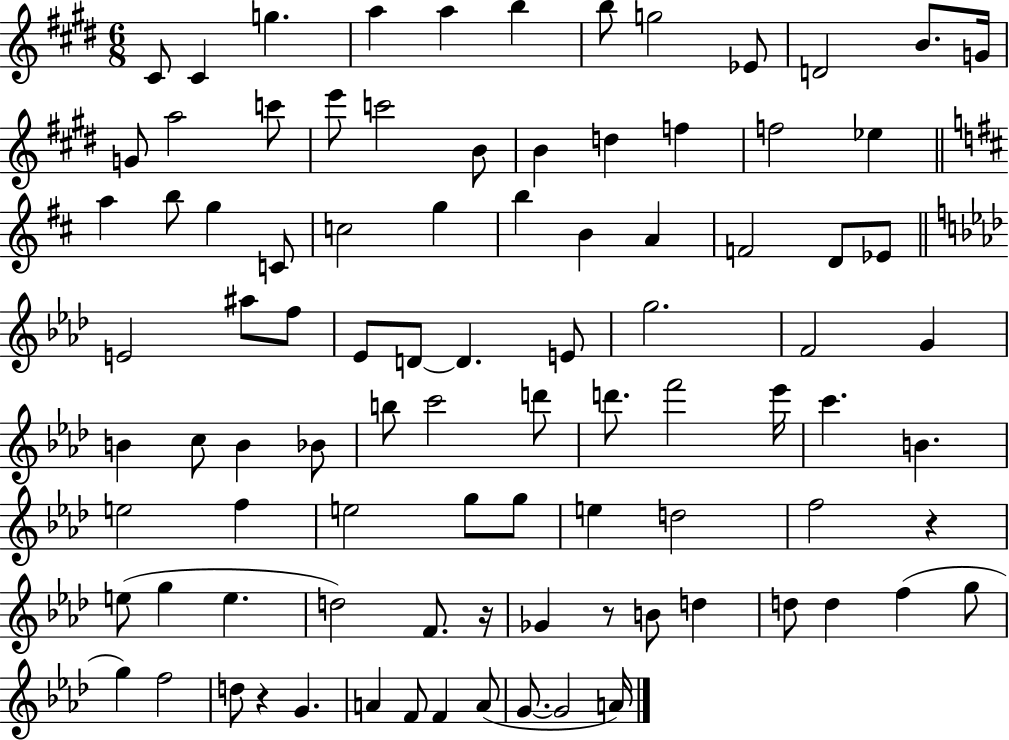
{
  \clef treble
  \numericTimeSignature
  \time 6/8
  \key e \major
  cis'8 cis'4 g''4. | a''4 a''4 b''4 | b''8 g''2 ees'8 | d'2 b'8. g'16 | \break g'8 a''2 c'''8 | e'''8 c'''2 b'8 | b'4 d''4 f''4 | f''2 ees''4 | \break \bar "||" \break \key d \major a''4 b''8 g''4 c'8 | c''2 g''4 | b''4 b'4 a'4 | f'2 d'8 ees'8 | \break \bar "||" \break \key aes \major e'2 ais''8 f''8 | ees'8 d'8~ d'4. e'8 | g''2. | f'2 g'4 | \break b'4 c''8 b'4 bes'8 | b''8 c'''2 d'''8 | d'''8. f'''2 ees'''16 | c'''4. b'4. | \break e''2 f''4 | e''2 g''8 g''8 | e''4 d''2 | f''2 r4 | \break e''8( g''4 e''4. | d''2) f'8. r16 | ges'4 r8 b'8 d''4 | d''8 d''4 f''4( g''8 | \break g''4) f''2 | d''8 r4 g'4. | a'4 f'8 f'4 a'8( | g'8.~ g'2 a'16) | \break \bar "|."
}